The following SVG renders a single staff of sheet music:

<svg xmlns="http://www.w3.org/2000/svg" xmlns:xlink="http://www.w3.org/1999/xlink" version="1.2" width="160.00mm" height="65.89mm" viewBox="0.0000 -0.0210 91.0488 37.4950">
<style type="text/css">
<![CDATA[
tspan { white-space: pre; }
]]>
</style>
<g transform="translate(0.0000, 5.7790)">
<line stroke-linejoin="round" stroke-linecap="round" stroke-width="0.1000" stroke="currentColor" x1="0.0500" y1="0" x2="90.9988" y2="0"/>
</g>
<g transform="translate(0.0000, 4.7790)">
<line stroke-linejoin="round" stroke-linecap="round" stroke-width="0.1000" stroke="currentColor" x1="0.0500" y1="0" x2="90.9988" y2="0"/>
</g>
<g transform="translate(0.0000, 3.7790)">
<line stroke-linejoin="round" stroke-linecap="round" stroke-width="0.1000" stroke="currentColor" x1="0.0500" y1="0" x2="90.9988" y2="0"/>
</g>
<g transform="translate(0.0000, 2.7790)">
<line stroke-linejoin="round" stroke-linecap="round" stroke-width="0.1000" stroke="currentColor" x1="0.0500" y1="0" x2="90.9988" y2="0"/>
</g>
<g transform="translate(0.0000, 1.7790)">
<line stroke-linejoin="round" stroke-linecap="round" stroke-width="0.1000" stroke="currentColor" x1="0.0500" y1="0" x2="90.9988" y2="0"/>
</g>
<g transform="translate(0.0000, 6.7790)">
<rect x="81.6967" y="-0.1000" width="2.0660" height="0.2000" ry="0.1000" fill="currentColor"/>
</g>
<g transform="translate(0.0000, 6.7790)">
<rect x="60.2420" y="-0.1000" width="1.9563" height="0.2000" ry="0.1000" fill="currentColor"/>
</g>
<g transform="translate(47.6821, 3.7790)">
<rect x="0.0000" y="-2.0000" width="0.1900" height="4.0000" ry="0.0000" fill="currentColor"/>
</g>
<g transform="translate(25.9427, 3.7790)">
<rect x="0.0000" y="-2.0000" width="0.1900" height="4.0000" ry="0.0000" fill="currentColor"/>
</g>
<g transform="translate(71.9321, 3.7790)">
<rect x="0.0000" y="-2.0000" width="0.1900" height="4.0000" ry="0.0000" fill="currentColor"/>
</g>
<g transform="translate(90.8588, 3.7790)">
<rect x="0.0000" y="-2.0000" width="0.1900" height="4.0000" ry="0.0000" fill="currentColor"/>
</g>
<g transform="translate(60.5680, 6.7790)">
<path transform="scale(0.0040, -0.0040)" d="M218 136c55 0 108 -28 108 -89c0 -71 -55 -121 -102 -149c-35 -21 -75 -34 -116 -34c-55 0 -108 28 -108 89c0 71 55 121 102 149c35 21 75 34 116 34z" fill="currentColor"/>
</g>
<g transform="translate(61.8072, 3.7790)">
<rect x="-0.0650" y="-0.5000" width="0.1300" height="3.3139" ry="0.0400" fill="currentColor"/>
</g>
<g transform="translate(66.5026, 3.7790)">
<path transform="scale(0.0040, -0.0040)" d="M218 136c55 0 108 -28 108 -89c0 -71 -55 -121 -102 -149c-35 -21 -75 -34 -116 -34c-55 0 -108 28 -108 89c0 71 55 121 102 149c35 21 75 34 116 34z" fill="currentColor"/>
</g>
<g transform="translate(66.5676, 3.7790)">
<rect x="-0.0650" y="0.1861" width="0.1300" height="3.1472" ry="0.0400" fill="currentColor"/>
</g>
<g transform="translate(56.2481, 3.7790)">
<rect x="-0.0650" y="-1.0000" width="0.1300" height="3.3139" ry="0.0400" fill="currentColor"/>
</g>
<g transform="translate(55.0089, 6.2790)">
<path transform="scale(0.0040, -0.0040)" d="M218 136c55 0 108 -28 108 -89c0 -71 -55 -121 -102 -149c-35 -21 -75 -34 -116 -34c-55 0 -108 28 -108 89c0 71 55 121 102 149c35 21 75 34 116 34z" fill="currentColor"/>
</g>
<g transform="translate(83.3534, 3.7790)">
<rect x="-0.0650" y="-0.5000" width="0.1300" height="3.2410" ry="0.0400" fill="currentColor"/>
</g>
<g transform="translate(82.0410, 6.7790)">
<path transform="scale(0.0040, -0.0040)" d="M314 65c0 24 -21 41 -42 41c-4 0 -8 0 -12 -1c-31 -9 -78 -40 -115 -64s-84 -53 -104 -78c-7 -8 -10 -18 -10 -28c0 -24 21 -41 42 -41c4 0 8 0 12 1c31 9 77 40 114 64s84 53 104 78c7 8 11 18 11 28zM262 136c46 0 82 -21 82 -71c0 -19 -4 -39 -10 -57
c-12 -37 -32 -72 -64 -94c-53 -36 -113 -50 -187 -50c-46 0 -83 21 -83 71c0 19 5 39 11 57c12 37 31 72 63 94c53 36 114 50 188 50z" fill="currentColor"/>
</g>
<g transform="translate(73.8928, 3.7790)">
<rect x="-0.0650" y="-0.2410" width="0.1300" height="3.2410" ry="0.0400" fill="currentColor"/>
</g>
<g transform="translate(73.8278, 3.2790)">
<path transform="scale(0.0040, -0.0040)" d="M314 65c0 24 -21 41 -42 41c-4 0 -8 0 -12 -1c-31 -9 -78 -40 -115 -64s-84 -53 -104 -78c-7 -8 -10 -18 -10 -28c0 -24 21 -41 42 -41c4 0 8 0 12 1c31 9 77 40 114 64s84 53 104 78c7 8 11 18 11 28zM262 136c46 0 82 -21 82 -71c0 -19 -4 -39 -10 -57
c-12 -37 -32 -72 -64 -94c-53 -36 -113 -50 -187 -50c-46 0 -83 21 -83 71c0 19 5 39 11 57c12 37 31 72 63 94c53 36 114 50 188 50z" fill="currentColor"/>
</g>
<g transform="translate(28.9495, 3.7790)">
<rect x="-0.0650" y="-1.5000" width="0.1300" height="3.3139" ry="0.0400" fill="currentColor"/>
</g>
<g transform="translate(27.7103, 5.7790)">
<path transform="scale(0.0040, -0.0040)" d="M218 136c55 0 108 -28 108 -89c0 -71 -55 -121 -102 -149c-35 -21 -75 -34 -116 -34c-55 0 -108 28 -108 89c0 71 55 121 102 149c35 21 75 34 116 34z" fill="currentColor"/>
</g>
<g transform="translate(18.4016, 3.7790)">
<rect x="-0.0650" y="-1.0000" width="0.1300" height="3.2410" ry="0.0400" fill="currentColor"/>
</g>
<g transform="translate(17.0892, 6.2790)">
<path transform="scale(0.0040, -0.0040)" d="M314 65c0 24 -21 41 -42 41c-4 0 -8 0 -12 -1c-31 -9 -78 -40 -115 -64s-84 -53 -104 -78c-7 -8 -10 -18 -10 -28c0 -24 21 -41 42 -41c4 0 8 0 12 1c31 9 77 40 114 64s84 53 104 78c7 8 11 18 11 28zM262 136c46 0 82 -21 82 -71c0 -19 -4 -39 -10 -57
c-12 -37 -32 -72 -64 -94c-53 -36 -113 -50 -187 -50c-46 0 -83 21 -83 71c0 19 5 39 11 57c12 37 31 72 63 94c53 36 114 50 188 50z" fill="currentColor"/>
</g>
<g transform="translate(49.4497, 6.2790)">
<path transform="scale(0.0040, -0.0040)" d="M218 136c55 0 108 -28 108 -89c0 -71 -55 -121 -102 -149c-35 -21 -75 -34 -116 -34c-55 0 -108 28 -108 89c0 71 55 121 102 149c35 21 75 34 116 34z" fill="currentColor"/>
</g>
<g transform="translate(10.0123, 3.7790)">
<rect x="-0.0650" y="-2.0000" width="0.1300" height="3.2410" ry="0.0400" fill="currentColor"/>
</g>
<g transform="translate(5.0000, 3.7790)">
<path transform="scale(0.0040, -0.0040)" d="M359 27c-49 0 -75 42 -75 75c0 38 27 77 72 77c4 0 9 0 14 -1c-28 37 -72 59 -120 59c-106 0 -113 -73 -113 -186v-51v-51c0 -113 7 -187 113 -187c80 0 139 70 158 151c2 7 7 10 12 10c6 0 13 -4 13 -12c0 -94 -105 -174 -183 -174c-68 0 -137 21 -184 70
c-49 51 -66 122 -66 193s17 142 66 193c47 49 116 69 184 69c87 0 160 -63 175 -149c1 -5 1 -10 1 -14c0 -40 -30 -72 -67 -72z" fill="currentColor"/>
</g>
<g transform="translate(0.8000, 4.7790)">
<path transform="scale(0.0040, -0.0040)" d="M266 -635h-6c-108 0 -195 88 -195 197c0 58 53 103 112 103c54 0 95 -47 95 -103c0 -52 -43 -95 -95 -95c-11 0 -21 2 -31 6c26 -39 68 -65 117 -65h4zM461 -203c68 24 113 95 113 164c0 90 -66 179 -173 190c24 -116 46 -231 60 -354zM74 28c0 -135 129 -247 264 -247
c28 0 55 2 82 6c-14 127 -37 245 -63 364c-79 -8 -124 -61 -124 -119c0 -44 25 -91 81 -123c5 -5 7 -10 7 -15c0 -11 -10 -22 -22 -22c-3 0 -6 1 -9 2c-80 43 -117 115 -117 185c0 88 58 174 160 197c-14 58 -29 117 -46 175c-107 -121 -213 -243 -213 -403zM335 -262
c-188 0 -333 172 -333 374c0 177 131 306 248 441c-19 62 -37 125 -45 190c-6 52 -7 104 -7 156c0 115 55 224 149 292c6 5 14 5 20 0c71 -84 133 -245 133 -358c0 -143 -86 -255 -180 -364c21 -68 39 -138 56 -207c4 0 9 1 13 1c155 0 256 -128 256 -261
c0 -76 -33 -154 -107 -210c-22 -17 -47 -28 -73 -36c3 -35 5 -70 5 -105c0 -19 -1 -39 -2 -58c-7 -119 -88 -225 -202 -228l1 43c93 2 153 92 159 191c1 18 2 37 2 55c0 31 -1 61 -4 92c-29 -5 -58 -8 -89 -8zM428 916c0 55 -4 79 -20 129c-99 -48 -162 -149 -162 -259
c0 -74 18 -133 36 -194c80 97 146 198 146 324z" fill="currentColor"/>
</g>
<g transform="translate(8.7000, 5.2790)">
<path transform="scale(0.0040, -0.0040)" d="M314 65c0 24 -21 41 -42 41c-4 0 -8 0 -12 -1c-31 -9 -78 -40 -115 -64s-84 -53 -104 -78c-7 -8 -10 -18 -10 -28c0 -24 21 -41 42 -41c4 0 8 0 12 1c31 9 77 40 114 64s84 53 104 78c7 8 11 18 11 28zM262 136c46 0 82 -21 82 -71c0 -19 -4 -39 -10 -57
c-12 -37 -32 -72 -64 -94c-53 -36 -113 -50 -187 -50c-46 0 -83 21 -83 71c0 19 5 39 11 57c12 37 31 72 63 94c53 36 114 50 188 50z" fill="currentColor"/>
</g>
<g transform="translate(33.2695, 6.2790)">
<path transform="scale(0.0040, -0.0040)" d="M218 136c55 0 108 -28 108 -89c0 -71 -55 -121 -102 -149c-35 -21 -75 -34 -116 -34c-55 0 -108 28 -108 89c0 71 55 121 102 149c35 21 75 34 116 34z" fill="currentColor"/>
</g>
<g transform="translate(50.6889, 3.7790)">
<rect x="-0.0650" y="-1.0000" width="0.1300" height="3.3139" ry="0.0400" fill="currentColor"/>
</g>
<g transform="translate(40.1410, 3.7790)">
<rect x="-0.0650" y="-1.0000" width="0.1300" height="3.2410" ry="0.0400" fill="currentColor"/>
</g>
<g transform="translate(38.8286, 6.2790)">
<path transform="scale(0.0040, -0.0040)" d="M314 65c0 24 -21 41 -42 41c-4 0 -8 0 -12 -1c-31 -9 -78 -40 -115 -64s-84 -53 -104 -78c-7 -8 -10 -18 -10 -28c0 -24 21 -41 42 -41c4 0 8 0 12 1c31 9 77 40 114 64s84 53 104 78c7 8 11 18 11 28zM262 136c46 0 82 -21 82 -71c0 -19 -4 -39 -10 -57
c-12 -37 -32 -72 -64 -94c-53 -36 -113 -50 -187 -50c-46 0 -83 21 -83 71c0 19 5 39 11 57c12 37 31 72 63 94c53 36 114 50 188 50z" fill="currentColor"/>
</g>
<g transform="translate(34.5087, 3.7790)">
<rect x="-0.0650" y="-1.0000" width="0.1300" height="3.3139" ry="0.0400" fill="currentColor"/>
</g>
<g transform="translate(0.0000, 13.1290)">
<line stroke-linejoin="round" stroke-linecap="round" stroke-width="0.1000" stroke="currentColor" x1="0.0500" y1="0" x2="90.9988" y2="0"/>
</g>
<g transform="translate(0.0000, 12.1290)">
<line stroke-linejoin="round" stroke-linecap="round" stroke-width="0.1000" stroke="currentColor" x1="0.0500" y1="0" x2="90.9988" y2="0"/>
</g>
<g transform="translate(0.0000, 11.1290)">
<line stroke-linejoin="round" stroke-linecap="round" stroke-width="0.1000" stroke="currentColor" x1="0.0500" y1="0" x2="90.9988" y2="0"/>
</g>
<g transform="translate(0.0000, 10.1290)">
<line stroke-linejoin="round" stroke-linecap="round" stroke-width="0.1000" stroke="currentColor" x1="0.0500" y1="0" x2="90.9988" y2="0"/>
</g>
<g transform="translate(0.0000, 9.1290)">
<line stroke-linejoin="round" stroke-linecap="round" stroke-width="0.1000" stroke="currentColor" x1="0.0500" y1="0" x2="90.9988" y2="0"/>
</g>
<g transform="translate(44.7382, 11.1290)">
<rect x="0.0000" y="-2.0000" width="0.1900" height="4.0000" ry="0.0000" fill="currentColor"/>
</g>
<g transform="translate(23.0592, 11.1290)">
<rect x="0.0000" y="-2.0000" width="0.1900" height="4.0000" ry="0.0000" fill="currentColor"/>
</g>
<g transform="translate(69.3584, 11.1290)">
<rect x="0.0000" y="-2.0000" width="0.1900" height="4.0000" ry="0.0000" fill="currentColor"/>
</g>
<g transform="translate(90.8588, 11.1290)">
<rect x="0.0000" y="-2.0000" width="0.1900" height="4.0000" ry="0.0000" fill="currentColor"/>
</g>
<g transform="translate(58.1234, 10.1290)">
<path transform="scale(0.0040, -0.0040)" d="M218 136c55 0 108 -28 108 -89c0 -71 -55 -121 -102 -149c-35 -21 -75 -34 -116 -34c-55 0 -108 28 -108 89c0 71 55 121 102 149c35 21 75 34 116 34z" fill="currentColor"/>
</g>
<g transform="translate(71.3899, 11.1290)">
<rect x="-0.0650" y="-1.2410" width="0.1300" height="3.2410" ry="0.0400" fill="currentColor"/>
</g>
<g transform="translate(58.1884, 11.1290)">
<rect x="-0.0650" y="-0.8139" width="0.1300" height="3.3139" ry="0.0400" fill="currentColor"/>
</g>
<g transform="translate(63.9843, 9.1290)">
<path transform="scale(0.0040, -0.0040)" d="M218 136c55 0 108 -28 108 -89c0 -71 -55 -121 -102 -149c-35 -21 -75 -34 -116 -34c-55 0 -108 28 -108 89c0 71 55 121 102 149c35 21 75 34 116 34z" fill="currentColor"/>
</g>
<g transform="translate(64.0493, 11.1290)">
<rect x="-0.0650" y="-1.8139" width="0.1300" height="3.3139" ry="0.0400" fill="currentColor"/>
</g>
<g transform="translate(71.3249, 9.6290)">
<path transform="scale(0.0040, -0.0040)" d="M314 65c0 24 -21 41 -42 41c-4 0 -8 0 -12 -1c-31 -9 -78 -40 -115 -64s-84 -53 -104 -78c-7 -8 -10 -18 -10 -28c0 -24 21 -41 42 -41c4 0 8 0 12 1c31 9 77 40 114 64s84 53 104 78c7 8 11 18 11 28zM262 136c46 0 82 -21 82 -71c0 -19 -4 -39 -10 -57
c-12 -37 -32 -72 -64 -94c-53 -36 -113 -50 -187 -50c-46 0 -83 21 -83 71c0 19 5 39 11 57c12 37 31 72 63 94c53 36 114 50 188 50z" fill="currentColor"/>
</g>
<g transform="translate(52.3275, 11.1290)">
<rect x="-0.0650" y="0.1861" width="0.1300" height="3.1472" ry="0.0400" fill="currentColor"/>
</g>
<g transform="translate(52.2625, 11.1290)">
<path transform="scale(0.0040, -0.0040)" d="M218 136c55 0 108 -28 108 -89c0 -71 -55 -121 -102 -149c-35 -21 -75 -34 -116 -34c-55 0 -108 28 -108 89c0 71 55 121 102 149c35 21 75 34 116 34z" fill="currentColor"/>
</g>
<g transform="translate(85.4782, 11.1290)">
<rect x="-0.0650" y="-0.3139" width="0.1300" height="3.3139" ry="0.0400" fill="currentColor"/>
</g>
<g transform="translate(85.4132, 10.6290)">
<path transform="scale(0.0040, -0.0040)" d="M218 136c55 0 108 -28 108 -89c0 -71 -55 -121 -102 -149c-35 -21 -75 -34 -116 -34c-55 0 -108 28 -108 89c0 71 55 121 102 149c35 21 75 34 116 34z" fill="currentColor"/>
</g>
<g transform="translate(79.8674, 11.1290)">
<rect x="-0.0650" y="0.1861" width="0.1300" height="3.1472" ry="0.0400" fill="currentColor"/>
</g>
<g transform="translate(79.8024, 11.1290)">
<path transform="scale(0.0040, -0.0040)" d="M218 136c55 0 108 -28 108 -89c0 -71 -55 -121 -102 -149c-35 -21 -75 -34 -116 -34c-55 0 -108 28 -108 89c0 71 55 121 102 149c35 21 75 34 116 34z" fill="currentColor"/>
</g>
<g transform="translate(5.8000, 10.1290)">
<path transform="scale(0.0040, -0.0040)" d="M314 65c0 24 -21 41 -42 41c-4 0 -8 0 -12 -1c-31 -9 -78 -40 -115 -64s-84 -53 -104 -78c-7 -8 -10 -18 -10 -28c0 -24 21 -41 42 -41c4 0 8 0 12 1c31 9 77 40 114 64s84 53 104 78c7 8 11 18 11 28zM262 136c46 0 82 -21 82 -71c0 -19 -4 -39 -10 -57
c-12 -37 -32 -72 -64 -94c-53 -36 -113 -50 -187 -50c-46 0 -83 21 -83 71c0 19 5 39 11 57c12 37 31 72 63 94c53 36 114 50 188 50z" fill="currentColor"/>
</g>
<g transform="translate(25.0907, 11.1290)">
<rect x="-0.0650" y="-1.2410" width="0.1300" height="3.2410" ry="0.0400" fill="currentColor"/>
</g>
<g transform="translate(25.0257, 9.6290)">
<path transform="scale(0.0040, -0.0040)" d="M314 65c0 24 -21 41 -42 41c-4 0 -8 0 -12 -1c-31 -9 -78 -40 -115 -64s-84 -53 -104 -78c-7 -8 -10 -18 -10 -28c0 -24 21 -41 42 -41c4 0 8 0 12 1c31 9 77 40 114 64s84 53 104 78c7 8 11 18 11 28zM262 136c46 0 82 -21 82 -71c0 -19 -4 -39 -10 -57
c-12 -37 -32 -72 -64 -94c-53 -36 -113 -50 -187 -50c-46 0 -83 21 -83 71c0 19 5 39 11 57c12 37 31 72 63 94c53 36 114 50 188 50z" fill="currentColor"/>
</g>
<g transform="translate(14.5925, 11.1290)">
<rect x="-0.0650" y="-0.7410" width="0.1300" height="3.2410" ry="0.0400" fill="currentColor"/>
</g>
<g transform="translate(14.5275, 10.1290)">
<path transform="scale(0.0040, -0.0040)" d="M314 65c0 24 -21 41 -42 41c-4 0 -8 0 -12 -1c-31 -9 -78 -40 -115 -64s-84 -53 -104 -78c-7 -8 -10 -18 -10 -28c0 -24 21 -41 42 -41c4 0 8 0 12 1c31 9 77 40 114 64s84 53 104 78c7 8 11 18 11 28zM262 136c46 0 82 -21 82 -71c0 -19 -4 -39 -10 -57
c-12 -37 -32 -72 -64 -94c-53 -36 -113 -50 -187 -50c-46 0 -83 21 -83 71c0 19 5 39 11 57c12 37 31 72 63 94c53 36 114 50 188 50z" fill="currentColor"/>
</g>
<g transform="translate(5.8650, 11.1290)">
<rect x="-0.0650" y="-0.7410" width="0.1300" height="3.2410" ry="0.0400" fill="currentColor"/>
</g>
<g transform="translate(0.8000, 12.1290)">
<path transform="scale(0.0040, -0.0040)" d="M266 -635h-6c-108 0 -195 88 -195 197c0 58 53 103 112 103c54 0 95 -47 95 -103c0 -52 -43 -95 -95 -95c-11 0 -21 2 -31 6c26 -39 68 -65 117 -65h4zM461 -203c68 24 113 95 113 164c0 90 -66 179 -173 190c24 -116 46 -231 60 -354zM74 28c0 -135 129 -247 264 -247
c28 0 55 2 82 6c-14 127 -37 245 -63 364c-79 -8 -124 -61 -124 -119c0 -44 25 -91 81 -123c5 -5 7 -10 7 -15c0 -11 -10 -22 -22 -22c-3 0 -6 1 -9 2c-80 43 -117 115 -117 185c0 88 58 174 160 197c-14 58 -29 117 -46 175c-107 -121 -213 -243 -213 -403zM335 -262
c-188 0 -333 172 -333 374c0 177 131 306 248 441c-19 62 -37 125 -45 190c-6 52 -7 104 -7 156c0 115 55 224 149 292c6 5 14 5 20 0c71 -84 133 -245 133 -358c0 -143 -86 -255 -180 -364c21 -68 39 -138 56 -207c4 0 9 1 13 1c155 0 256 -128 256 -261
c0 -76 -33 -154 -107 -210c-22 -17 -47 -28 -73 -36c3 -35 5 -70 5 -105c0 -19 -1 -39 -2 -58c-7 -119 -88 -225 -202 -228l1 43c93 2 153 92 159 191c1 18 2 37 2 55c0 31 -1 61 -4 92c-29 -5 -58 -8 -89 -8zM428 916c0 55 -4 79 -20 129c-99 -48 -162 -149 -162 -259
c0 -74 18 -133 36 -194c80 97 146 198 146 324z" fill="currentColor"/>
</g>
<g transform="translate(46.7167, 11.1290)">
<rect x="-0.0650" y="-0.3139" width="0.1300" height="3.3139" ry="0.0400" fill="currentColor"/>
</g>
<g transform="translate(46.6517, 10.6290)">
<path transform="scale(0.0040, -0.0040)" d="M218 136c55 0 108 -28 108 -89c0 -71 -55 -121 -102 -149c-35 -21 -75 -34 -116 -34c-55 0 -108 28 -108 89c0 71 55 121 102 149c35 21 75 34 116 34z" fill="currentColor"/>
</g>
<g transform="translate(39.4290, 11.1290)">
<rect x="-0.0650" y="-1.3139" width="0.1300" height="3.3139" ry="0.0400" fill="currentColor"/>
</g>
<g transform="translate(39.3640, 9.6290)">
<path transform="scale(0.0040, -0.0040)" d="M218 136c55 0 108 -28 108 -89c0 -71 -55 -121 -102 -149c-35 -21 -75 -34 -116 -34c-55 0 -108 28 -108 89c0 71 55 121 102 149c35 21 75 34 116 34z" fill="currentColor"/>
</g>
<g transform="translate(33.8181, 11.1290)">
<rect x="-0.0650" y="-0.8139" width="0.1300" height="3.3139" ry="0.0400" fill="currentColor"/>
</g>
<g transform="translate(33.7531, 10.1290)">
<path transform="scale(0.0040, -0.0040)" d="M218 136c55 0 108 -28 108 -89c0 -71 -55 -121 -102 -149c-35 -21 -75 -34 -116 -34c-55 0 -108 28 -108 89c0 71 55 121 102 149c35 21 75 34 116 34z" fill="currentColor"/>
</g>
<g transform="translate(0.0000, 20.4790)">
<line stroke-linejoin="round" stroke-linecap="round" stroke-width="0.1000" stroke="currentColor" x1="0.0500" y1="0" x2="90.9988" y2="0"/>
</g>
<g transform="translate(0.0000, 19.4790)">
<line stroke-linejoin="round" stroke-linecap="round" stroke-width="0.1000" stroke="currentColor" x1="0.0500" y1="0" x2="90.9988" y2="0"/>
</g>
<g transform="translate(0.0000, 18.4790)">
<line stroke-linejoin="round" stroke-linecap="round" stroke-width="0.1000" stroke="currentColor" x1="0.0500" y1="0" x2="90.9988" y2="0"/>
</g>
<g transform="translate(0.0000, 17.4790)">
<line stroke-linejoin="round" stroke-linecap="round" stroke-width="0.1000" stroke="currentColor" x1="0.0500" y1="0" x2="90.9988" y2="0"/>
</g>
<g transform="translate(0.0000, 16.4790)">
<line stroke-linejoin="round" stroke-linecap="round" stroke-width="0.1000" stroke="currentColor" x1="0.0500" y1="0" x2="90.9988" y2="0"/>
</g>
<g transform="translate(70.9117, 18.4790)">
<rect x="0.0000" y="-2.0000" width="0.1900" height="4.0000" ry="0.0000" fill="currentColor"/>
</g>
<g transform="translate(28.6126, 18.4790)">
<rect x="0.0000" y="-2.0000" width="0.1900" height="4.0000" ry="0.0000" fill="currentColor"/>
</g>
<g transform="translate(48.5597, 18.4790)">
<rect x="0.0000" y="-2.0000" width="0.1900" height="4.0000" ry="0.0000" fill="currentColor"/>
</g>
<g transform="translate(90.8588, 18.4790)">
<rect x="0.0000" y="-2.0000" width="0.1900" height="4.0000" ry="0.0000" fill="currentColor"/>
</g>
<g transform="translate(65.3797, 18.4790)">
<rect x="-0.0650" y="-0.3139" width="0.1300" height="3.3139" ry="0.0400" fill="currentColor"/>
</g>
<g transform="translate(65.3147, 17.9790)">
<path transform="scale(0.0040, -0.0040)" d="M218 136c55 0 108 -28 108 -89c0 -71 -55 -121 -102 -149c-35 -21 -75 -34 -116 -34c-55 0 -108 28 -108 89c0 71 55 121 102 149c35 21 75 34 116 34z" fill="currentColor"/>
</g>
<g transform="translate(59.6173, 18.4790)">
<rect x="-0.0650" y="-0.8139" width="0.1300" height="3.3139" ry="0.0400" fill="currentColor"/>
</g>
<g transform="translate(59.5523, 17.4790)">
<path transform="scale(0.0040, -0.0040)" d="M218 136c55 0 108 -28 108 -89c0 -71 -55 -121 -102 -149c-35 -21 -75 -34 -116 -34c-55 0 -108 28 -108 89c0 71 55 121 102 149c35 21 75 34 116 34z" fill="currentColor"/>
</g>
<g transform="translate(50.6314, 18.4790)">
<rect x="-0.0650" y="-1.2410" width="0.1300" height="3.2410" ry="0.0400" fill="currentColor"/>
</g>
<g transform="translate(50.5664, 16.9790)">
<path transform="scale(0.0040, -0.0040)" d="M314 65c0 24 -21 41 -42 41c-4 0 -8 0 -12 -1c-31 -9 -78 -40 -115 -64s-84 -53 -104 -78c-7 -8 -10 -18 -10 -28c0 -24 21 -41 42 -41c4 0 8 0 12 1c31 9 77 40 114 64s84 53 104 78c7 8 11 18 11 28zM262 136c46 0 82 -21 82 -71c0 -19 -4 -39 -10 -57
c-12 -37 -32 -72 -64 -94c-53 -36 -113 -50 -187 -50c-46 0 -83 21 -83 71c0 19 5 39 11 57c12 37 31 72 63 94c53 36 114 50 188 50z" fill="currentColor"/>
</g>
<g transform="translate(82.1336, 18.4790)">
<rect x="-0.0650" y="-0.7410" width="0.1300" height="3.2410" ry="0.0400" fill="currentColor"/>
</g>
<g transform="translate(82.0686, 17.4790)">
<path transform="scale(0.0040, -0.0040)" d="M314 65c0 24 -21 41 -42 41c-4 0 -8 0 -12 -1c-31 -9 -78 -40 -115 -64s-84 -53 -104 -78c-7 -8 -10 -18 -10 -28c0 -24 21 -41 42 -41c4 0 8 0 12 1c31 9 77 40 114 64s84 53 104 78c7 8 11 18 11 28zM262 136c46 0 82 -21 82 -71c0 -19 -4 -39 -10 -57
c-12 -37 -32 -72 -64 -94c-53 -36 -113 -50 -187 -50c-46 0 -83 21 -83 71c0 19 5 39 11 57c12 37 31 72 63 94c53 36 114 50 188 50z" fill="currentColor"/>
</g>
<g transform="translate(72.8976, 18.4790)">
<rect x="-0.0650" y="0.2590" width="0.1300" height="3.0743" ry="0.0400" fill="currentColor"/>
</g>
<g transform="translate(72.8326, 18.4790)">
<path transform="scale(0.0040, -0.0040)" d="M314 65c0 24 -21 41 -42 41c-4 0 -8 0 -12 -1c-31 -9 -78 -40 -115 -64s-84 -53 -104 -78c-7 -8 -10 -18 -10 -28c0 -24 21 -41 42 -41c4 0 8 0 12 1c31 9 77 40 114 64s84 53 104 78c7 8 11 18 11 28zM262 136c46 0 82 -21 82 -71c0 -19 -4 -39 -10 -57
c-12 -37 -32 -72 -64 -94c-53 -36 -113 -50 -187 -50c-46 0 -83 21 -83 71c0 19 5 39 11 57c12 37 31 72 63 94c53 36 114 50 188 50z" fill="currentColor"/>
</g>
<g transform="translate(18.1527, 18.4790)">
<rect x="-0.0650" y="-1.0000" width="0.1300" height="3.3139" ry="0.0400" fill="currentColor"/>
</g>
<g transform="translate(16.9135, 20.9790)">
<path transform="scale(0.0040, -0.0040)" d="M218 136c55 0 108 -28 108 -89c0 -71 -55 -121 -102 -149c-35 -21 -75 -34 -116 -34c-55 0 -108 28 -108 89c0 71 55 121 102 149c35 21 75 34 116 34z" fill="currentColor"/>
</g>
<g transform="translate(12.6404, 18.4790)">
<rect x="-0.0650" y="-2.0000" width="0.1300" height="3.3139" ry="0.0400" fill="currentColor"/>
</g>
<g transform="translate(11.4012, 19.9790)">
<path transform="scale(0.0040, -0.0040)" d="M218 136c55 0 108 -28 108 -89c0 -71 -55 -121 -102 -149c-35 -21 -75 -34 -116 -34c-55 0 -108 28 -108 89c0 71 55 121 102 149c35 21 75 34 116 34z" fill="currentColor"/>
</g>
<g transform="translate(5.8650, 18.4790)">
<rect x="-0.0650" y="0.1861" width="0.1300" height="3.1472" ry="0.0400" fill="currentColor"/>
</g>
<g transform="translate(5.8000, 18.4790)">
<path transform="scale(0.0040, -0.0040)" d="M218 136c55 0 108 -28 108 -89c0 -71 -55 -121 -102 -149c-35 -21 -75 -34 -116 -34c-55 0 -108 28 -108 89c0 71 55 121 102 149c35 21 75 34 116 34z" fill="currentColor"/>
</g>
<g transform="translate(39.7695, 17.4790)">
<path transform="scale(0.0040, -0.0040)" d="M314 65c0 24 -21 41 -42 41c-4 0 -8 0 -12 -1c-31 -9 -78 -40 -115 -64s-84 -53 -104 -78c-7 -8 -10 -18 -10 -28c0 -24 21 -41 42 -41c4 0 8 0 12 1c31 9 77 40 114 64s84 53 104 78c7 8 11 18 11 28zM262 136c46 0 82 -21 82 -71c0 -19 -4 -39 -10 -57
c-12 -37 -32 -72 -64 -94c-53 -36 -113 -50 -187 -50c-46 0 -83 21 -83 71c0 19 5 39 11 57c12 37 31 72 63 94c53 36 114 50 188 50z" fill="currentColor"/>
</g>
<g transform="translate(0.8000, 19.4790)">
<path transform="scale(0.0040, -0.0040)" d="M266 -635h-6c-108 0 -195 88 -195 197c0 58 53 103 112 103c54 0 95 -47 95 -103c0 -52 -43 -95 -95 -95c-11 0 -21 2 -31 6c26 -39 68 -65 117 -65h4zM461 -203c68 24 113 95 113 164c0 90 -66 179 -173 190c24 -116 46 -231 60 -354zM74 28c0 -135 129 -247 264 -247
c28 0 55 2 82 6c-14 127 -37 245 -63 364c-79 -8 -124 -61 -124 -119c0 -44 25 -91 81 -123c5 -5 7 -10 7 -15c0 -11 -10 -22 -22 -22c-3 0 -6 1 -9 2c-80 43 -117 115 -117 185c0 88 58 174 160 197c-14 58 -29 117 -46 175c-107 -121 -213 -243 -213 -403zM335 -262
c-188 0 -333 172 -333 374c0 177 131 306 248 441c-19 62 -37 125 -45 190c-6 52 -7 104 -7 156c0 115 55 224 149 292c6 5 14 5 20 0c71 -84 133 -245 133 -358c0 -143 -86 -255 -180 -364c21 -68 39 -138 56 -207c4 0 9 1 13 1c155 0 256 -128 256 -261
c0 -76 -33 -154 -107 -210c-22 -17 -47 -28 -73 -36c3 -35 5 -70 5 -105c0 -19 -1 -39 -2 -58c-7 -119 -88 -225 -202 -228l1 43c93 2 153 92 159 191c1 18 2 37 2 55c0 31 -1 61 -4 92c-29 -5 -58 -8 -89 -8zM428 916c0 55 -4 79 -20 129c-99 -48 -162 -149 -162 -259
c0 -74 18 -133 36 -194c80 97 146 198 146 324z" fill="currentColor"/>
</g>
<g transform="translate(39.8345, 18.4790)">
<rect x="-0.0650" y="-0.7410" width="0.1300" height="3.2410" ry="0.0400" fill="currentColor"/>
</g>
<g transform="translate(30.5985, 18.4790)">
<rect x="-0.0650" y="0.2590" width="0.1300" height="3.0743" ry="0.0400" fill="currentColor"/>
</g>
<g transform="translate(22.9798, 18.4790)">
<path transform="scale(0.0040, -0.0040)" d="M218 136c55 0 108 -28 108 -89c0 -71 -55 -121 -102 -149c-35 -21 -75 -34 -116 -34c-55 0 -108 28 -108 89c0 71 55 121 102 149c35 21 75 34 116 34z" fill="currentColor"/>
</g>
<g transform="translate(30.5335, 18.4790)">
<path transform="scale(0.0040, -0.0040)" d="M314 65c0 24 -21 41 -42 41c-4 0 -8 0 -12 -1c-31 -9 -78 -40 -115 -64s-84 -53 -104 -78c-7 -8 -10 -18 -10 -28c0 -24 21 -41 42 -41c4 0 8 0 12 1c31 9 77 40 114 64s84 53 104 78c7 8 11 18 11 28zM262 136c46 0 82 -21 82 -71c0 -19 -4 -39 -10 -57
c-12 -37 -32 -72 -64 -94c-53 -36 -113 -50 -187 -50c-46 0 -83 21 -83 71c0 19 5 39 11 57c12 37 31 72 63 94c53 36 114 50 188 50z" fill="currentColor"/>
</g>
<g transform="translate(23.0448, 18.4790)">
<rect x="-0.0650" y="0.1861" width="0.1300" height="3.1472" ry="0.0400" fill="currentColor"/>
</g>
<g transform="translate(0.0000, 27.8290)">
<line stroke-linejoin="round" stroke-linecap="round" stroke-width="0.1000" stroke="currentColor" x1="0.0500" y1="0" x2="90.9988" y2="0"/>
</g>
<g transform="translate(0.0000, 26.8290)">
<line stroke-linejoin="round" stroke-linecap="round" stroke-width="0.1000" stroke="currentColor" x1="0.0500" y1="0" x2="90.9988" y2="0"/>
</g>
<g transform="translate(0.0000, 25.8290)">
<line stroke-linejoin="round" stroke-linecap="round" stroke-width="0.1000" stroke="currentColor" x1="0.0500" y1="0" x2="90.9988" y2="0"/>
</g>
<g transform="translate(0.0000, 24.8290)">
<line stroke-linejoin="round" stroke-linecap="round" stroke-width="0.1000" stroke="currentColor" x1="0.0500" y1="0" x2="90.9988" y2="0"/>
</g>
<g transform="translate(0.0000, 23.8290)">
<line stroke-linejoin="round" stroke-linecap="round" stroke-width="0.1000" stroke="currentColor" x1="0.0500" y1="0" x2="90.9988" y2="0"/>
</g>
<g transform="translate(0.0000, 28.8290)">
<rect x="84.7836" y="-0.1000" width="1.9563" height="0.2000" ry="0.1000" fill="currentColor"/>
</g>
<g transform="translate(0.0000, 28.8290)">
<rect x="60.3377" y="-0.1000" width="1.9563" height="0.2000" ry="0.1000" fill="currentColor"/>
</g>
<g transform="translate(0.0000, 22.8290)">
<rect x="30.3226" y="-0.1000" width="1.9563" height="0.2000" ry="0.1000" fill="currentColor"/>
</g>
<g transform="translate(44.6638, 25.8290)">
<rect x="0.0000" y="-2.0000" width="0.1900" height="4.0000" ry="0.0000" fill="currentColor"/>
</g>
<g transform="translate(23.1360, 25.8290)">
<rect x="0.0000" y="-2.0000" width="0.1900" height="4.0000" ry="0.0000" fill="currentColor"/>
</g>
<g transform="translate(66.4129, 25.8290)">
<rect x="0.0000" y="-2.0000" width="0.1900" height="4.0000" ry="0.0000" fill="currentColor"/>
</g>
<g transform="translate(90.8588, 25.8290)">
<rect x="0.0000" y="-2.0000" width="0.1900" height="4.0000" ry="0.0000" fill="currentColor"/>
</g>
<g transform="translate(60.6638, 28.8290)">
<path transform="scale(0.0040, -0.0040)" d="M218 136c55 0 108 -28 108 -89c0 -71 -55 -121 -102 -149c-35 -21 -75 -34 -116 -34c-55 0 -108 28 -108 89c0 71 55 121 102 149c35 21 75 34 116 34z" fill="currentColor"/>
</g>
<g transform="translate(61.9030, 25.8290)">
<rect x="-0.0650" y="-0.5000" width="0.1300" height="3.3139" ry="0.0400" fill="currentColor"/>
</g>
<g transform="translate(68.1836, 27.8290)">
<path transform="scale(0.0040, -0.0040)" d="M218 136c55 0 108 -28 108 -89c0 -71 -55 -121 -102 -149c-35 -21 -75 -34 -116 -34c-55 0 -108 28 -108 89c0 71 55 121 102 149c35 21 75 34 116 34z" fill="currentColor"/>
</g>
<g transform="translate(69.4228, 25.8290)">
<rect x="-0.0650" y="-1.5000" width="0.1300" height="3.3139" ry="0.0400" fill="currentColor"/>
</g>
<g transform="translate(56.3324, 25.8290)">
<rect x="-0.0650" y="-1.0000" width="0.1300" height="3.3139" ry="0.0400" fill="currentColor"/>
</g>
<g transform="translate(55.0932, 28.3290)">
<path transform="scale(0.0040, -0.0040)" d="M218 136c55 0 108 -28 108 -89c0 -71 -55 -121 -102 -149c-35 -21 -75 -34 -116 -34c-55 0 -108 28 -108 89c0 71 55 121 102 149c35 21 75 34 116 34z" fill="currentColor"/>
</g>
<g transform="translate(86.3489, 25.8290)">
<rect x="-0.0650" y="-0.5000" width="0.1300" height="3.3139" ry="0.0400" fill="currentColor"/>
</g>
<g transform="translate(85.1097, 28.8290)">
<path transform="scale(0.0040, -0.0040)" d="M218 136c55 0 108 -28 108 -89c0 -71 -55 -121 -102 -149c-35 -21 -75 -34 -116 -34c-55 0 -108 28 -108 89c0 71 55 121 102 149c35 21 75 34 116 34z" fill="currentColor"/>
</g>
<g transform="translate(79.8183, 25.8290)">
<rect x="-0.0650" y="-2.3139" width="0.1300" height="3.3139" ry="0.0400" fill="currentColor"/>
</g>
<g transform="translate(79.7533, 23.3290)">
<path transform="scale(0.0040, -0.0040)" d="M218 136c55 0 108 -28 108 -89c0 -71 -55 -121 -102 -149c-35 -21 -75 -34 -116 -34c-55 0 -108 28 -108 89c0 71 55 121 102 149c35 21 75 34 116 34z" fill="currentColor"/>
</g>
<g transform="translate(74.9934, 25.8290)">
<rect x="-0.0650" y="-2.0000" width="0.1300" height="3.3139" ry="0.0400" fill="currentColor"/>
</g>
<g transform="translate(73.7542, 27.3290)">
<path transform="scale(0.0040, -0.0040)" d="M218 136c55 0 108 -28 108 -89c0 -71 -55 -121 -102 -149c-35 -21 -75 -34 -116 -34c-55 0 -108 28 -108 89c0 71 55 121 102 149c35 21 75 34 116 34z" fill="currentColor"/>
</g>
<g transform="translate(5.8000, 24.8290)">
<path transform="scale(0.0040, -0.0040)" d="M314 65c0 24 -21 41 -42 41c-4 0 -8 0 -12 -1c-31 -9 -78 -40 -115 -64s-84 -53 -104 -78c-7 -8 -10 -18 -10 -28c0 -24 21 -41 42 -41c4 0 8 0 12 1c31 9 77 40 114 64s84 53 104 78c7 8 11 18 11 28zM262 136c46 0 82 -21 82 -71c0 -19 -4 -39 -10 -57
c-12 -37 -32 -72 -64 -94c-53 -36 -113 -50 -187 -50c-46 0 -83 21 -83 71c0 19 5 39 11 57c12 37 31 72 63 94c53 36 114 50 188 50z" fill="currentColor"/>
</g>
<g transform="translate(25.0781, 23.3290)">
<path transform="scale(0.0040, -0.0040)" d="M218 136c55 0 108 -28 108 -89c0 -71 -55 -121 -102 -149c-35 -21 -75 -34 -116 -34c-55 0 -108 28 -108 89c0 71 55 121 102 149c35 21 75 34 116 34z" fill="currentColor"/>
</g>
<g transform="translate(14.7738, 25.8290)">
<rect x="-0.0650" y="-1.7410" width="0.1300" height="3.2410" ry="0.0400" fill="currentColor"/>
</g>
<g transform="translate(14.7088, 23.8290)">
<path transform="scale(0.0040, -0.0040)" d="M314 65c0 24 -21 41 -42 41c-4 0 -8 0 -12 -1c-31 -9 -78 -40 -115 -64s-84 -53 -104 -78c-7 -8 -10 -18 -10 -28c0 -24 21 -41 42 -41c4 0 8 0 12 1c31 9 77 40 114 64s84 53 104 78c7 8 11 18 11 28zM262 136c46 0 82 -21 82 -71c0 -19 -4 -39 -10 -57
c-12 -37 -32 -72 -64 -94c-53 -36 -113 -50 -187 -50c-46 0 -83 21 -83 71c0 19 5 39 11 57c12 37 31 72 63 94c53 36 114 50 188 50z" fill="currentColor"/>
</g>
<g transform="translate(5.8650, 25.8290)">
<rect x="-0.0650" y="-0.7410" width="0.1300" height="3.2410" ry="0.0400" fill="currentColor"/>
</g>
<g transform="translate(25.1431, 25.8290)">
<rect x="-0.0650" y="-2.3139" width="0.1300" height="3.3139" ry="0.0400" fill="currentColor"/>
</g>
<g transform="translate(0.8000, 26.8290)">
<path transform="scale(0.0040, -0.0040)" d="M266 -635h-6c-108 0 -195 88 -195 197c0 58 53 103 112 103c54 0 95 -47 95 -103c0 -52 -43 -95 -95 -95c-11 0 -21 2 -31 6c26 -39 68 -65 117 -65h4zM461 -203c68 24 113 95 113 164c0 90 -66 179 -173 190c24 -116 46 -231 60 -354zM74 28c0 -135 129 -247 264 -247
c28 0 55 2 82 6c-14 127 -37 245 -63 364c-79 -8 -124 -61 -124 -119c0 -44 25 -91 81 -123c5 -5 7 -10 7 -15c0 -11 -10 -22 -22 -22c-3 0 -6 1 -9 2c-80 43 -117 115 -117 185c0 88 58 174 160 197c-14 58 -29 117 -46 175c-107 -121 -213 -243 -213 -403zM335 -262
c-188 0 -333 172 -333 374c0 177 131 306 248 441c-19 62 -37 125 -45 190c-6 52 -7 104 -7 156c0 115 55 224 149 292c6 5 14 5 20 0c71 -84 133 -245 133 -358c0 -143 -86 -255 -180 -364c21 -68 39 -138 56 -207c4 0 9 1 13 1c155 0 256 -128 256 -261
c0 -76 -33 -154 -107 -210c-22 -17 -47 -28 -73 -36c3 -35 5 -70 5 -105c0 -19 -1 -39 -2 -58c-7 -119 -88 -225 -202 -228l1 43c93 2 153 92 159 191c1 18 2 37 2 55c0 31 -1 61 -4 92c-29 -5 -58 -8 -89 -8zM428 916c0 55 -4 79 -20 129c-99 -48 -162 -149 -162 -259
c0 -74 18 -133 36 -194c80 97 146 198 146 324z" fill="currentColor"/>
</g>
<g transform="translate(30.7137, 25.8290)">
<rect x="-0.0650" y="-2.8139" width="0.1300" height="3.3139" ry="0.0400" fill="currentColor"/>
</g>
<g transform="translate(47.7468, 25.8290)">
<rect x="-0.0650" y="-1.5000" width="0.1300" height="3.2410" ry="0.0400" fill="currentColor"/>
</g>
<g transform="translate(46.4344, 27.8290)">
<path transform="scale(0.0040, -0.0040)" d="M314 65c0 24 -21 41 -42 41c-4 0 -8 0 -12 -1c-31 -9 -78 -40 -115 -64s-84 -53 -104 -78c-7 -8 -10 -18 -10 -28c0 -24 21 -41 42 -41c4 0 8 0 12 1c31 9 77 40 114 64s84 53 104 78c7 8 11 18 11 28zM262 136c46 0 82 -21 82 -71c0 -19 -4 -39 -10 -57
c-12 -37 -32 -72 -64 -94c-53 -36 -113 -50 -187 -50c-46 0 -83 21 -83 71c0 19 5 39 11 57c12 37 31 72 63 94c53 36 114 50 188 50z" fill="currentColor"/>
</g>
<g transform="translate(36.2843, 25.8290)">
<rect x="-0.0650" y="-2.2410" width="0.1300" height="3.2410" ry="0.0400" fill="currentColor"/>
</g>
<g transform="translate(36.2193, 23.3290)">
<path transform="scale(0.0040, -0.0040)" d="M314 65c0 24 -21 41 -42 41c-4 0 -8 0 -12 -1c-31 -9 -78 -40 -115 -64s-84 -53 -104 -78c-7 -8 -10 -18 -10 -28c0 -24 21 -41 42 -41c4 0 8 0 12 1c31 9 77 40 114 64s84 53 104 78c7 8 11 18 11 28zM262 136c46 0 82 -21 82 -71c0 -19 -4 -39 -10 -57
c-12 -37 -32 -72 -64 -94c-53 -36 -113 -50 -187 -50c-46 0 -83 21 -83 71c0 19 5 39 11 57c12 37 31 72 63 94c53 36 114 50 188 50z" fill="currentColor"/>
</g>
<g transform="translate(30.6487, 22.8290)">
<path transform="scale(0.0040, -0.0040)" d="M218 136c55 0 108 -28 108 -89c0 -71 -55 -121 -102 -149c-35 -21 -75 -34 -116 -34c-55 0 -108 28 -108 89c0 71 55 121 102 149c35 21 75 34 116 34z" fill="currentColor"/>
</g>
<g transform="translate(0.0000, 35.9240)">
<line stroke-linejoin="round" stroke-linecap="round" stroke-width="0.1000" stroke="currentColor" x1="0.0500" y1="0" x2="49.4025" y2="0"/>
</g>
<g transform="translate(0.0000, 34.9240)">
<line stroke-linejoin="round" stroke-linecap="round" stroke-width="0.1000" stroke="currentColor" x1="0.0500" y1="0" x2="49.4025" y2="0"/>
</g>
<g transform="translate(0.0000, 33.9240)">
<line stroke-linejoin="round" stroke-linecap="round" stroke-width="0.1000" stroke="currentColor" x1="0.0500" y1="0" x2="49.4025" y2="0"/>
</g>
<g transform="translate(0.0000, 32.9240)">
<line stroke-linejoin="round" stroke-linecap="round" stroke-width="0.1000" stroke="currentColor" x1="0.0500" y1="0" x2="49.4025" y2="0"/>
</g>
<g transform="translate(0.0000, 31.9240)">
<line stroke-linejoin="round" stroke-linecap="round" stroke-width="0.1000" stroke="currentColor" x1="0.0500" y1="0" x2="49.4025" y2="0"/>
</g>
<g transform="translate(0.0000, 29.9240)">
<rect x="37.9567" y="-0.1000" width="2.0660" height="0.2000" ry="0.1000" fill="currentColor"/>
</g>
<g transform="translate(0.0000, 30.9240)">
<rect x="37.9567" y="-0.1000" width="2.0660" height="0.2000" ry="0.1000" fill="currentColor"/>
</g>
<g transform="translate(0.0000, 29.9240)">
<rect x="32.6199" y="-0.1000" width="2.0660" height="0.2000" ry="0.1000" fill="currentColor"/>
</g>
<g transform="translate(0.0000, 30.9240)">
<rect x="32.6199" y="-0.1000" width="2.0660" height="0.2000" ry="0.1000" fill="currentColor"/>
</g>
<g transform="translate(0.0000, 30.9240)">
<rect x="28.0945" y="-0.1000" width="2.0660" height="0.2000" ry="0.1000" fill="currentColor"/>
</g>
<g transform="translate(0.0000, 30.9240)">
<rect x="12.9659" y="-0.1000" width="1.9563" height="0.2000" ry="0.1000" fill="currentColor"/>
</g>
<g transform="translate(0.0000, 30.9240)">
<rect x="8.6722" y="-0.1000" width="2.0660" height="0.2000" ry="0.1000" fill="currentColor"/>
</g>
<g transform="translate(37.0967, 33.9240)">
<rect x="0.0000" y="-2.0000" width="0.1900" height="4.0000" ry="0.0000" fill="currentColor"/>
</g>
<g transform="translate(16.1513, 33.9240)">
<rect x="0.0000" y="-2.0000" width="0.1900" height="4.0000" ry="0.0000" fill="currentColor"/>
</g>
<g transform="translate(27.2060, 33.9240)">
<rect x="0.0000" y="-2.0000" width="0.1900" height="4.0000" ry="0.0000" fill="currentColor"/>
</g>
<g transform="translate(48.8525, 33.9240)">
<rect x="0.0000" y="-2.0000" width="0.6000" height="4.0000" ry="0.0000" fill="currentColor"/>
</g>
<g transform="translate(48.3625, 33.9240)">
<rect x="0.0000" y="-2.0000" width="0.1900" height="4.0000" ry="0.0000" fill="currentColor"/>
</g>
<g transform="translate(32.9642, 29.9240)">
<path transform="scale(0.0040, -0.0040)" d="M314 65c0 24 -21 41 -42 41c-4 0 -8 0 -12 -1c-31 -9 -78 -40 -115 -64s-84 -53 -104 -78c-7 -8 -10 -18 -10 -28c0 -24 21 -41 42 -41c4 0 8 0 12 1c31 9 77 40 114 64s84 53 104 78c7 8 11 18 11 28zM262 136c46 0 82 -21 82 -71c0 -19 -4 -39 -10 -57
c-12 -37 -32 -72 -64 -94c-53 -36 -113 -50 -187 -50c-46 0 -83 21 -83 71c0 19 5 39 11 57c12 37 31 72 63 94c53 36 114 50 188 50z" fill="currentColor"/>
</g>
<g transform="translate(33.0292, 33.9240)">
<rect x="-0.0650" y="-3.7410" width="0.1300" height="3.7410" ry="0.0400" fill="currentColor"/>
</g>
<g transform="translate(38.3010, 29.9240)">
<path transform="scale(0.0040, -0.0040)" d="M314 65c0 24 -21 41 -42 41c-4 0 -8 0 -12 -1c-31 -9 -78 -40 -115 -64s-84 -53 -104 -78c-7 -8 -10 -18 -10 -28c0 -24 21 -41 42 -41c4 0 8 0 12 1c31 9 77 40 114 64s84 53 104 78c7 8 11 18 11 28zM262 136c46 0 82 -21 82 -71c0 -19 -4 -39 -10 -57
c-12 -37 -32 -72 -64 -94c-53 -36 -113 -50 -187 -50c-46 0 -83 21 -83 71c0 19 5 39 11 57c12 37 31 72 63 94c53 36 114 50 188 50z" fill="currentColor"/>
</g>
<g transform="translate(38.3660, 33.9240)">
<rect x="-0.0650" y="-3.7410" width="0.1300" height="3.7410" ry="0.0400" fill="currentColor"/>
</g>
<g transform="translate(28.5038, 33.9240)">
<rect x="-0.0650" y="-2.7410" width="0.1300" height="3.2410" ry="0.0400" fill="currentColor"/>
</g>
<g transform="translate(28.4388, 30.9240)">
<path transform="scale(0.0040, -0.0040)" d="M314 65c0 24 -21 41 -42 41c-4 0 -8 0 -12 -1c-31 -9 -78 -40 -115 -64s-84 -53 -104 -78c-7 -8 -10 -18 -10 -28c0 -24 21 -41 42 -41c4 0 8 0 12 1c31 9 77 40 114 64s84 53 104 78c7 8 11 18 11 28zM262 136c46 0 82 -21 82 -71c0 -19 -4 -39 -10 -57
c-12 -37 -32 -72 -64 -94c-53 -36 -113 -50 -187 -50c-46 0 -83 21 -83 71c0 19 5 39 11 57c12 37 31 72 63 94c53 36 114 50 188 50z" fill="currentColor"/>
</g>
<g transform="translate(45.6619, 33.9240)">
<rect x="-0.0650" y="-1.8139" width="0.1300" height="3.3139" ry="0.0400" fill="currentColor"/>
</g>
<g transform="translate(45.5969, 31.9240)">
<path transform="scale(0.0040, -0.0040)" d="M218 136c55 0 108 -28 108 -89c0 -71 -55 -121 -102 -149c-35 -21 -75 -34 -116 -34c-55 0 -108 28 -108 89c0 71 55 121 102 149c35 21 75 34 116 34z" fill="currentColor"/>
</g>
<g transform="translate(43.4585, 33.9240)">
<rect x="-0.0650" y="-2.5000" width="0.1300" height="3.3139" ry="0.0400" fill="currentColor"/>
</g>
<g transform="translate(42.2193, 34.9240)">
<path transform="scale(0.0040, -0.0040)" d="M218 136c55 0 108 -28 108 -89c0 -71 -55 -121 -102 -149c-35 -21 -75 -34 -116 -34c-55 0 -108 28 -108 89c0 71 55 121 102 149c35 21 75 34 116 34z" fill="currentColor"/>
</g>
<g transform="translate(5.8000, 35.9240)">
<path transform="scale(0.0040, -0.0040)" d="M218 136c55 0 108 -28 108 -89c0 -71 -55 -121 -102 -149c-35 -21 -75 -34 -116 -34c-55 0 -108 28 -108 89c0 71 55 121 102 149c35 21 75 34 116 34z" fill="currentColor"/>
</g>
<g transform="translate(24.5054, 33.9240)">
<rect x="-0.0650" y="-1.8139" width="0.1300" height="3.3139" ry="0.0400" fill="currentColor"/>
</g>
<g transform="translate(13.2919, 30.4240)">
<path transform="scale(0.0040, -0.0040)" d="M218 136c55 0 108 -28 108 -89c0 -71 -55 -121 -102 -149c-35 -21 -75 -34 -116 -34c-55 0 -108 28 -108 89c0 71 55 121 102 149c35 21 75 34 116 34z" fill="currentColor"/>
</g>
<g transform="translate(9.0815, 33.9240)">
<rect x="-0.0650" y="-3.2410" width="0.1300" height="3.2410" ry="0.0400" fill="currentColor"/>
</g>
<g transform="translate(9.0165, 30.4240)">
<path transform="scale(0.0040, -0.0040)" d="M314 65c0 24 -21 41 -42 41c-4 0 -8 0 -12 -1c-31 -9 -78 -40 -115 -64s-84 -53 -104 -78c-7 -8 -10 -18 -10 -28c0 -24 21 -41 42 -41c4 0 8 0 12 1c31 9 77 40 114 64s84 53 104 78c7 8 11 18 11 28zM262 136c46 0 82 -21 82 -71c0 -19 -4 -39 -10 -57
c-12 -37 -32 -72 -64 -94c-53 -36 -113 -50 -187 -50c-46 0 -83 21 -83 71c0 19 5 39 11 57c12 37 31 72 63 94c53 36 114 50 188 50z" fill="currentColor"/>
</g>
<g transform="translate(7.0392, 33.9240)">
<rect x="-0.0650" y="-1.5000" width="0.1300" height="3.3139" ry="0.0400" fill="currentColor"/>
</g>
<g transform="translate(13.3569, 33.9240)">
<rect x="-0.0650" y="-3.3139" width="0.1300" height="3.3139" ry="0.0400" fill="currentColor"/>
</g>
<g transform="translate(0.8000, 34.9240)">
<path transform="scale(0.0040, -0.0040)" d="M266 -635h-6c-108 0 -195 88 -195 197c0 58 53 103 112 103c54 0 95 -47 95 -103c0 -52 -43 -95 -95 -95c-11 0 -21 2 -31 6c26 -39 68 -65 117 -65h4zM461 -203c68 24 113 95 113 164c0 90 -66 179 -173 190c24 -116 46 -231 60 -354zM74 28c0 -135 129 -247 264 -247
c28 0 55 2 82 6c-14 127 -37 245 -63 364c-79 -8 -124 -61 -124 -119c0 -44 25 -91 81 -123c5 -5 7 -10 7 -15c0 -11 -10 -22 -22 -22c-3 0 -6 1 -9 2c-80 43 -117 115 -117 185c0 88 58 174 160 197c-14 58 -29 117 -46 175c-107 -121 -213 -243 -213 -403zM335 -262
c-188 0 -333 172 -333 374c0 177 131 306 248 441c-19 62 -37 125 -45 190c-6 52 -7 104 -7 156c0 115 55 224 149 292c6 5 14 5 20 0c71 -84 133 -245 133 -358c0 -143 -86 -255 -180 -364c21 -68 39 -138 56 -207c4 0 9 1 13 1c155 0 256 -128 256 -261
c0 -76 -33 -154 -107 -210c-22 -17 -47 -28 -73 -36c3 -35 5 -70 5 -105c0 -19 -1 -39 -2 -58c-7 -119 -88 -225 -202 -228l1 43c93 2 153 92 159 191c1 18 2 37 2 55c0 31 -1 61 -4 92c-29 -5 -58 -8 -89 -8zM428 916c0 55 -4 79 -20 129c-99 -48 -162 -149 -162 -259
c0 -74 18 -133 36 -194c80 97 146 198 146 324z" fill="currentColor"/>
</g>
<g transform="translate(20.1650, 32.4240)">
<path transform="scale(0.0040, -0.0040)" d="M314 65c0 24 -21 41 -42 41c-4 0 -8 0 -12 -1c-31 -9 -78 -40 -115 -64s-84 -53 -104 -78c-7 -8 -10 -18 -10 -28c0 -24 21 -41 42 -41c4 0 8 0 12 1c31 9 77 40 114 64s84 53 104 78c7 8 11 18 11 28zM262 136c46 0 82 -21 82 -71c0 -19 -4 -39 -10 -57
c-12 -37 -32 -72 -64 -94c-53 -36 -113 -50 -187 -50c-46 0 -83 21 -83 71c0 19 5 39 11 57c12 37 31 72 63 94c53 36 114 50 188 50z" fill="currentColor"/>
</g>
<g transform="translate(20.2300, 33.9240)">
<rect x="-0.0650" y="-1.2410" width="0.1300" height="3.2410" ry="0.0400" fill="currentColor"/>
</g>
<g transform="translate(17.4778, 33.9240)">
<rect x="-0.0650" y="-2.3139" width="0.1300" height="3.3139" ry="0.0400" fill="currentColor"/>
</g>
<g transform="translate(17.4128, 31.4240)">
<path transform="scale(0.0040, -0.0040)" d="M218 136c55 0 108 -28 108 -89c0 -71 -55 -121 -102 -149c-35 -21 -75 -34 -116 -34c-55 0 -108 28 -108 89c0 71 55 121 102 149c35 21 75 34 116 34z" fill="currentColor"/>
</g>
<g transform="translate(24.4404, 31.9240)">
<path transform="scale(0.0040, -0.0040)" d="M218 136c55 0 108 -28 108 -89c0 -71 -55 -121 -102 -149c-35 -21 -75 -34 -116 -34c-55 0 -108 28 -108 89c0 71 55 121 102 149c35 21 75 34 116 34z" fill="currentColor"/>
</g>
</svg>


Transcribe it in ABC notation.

X:1
T:
M:C
L:1/8
K:C
F4 D4 | E2 D2 D4 | D2 D2 C2 B2 | c4 C4 |
d4 d4 | e4 d2 e2 | c2 B2 d2 f2 | e4 B2 c2 |
B2 F2 D2 B2 | B4 d4 | e4 d2 c2 | B4 d4 |
d4 f4 | g2 a2 g4 | E4 D2 C2 | E2 F2 g2 C2 |
E2 b4 b2 | g2 e4 f2 | a4 c'4 | c'4 G2 f2 |]